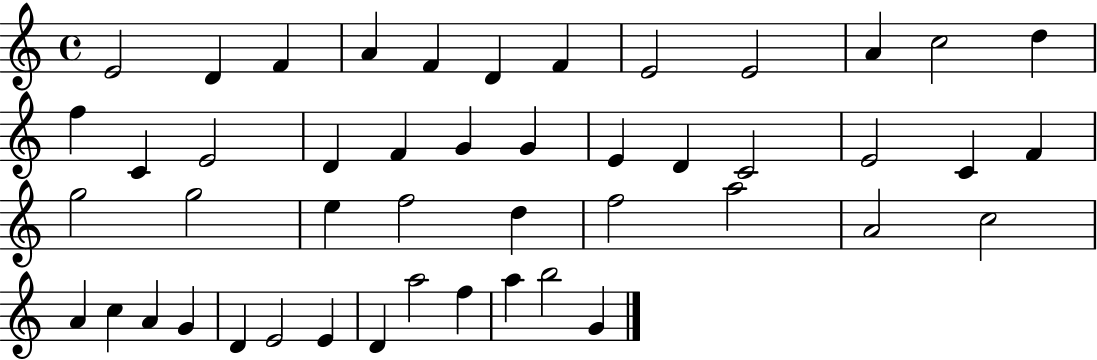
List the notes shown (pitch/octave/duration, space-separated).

E4/h D4/q F4/q A4/q F4/q D4/q F4/q E4/h E4/h A4/q C5/h D5/q F5/q C4/q E4/h D4/q F4/q G4/q G4/q E4/q D4/q C4/h E4/h C4/q F4/q G5/h G5/h E5/q F5/h D5/q F5/h A5/h A4/h C5/h A4/q C5/q A4/q G4/q D4/q E4/h E4/q D4/q A5/h F5/q A5/q B5/h G4/q